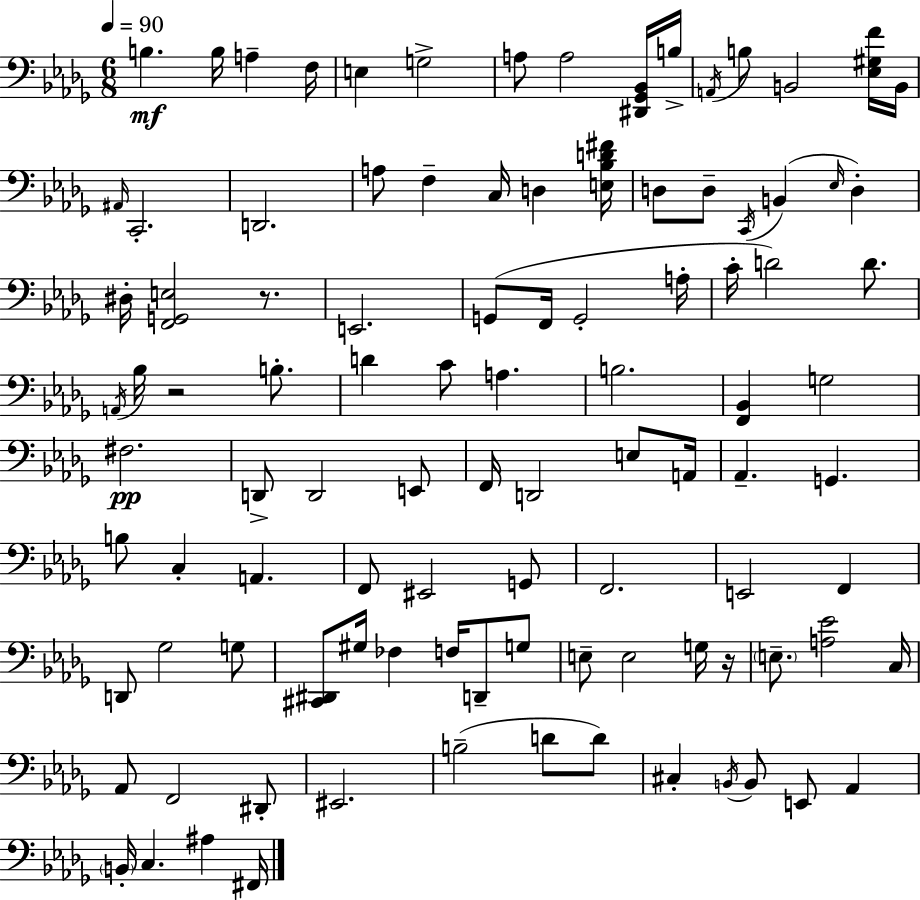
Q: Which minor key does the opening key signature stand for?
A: Bb minor